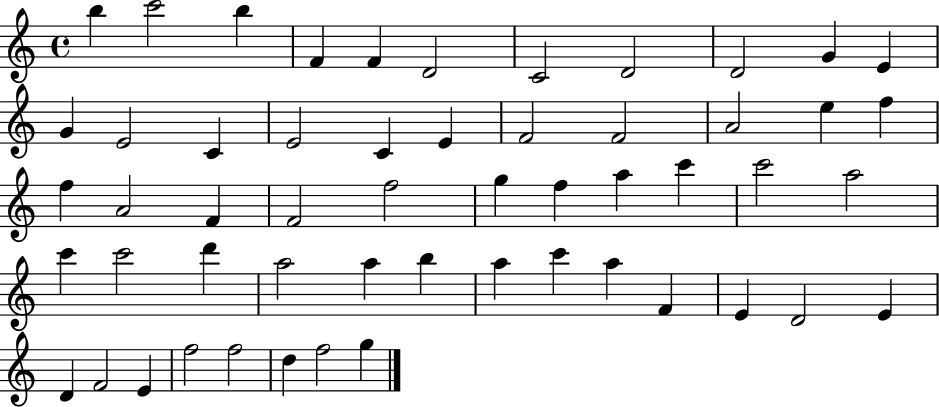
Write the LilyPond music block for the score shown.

{
  \clef treble
  \time 4/4
  \defaultTimeSignature
  \key c \major
  b''4 c'''2 b''4 | f'4 f'4 d'2 | c'2 d'2 | d'2 g'4 e'4 | \break g'4 e'2 c'4 | e'2 c'4 e'4 | f'2 f'2 | a'2 e''4 f''4 | \break f''4 a'2 f'4 | f'2 f''2 | g''4 f''4 a''4 c'''4 | c'''2 a''2 | \break c'''4 c'''2 d'''4 | a''2 a''4 b''4 | a''4 c'''4 a''4 f'4 | e'4 d'2 e'4 | \break d'4 f'2 e'4 | f''2 f''2 | d''4 f''2 g''4 | \bar "|."
}